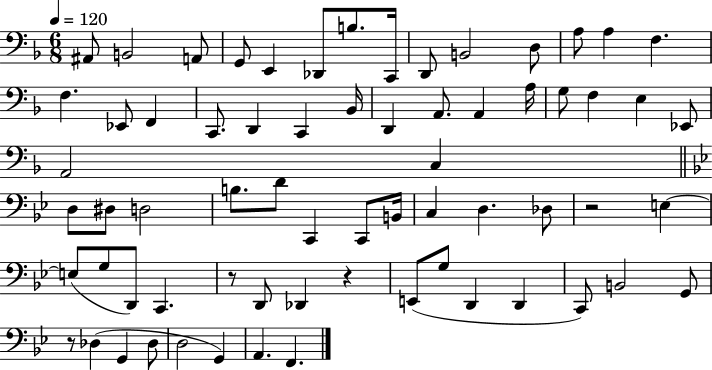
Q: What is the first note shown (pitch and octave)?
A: A#2